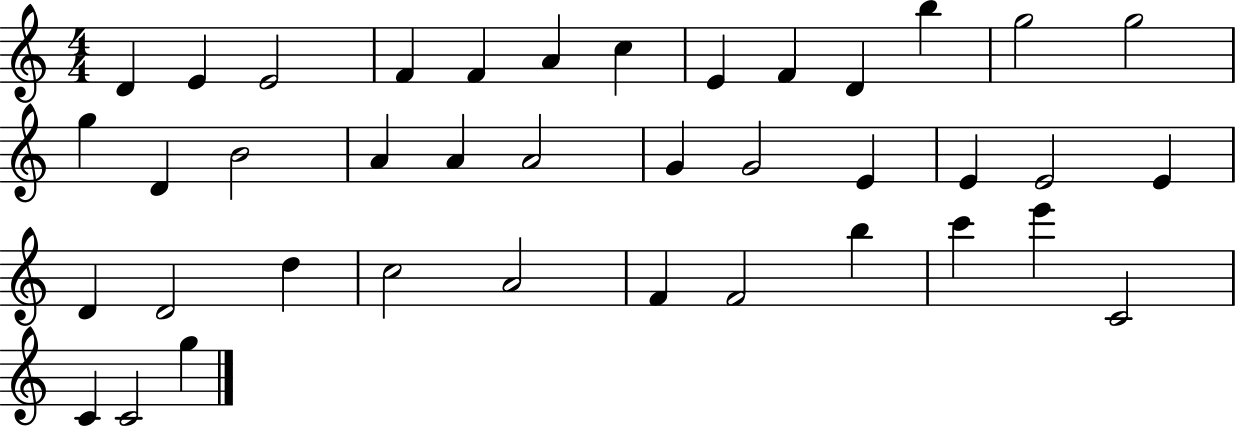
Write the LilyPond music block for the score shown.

{
  \clef treble
  \numericTimeSignature
  \time 4/4
  \key c \major
  d'4 e'4 e'2 | f'4 f'4 a'4 c''4 | e'4 f'4 d'4 b''4 | g''2 g''2 | \break g''4 d'4 b'2 | a'4 a'4 a'2 | g'4 g'2 e'4 | e'4 e'2 e'4 | \break d'4 d'2 d''4 | c''2 a'2 | f'4 f'2 b''4 | c'''4 e'''4 c'2 | \break c'4 c'2 g''4 | \bar "|."
}